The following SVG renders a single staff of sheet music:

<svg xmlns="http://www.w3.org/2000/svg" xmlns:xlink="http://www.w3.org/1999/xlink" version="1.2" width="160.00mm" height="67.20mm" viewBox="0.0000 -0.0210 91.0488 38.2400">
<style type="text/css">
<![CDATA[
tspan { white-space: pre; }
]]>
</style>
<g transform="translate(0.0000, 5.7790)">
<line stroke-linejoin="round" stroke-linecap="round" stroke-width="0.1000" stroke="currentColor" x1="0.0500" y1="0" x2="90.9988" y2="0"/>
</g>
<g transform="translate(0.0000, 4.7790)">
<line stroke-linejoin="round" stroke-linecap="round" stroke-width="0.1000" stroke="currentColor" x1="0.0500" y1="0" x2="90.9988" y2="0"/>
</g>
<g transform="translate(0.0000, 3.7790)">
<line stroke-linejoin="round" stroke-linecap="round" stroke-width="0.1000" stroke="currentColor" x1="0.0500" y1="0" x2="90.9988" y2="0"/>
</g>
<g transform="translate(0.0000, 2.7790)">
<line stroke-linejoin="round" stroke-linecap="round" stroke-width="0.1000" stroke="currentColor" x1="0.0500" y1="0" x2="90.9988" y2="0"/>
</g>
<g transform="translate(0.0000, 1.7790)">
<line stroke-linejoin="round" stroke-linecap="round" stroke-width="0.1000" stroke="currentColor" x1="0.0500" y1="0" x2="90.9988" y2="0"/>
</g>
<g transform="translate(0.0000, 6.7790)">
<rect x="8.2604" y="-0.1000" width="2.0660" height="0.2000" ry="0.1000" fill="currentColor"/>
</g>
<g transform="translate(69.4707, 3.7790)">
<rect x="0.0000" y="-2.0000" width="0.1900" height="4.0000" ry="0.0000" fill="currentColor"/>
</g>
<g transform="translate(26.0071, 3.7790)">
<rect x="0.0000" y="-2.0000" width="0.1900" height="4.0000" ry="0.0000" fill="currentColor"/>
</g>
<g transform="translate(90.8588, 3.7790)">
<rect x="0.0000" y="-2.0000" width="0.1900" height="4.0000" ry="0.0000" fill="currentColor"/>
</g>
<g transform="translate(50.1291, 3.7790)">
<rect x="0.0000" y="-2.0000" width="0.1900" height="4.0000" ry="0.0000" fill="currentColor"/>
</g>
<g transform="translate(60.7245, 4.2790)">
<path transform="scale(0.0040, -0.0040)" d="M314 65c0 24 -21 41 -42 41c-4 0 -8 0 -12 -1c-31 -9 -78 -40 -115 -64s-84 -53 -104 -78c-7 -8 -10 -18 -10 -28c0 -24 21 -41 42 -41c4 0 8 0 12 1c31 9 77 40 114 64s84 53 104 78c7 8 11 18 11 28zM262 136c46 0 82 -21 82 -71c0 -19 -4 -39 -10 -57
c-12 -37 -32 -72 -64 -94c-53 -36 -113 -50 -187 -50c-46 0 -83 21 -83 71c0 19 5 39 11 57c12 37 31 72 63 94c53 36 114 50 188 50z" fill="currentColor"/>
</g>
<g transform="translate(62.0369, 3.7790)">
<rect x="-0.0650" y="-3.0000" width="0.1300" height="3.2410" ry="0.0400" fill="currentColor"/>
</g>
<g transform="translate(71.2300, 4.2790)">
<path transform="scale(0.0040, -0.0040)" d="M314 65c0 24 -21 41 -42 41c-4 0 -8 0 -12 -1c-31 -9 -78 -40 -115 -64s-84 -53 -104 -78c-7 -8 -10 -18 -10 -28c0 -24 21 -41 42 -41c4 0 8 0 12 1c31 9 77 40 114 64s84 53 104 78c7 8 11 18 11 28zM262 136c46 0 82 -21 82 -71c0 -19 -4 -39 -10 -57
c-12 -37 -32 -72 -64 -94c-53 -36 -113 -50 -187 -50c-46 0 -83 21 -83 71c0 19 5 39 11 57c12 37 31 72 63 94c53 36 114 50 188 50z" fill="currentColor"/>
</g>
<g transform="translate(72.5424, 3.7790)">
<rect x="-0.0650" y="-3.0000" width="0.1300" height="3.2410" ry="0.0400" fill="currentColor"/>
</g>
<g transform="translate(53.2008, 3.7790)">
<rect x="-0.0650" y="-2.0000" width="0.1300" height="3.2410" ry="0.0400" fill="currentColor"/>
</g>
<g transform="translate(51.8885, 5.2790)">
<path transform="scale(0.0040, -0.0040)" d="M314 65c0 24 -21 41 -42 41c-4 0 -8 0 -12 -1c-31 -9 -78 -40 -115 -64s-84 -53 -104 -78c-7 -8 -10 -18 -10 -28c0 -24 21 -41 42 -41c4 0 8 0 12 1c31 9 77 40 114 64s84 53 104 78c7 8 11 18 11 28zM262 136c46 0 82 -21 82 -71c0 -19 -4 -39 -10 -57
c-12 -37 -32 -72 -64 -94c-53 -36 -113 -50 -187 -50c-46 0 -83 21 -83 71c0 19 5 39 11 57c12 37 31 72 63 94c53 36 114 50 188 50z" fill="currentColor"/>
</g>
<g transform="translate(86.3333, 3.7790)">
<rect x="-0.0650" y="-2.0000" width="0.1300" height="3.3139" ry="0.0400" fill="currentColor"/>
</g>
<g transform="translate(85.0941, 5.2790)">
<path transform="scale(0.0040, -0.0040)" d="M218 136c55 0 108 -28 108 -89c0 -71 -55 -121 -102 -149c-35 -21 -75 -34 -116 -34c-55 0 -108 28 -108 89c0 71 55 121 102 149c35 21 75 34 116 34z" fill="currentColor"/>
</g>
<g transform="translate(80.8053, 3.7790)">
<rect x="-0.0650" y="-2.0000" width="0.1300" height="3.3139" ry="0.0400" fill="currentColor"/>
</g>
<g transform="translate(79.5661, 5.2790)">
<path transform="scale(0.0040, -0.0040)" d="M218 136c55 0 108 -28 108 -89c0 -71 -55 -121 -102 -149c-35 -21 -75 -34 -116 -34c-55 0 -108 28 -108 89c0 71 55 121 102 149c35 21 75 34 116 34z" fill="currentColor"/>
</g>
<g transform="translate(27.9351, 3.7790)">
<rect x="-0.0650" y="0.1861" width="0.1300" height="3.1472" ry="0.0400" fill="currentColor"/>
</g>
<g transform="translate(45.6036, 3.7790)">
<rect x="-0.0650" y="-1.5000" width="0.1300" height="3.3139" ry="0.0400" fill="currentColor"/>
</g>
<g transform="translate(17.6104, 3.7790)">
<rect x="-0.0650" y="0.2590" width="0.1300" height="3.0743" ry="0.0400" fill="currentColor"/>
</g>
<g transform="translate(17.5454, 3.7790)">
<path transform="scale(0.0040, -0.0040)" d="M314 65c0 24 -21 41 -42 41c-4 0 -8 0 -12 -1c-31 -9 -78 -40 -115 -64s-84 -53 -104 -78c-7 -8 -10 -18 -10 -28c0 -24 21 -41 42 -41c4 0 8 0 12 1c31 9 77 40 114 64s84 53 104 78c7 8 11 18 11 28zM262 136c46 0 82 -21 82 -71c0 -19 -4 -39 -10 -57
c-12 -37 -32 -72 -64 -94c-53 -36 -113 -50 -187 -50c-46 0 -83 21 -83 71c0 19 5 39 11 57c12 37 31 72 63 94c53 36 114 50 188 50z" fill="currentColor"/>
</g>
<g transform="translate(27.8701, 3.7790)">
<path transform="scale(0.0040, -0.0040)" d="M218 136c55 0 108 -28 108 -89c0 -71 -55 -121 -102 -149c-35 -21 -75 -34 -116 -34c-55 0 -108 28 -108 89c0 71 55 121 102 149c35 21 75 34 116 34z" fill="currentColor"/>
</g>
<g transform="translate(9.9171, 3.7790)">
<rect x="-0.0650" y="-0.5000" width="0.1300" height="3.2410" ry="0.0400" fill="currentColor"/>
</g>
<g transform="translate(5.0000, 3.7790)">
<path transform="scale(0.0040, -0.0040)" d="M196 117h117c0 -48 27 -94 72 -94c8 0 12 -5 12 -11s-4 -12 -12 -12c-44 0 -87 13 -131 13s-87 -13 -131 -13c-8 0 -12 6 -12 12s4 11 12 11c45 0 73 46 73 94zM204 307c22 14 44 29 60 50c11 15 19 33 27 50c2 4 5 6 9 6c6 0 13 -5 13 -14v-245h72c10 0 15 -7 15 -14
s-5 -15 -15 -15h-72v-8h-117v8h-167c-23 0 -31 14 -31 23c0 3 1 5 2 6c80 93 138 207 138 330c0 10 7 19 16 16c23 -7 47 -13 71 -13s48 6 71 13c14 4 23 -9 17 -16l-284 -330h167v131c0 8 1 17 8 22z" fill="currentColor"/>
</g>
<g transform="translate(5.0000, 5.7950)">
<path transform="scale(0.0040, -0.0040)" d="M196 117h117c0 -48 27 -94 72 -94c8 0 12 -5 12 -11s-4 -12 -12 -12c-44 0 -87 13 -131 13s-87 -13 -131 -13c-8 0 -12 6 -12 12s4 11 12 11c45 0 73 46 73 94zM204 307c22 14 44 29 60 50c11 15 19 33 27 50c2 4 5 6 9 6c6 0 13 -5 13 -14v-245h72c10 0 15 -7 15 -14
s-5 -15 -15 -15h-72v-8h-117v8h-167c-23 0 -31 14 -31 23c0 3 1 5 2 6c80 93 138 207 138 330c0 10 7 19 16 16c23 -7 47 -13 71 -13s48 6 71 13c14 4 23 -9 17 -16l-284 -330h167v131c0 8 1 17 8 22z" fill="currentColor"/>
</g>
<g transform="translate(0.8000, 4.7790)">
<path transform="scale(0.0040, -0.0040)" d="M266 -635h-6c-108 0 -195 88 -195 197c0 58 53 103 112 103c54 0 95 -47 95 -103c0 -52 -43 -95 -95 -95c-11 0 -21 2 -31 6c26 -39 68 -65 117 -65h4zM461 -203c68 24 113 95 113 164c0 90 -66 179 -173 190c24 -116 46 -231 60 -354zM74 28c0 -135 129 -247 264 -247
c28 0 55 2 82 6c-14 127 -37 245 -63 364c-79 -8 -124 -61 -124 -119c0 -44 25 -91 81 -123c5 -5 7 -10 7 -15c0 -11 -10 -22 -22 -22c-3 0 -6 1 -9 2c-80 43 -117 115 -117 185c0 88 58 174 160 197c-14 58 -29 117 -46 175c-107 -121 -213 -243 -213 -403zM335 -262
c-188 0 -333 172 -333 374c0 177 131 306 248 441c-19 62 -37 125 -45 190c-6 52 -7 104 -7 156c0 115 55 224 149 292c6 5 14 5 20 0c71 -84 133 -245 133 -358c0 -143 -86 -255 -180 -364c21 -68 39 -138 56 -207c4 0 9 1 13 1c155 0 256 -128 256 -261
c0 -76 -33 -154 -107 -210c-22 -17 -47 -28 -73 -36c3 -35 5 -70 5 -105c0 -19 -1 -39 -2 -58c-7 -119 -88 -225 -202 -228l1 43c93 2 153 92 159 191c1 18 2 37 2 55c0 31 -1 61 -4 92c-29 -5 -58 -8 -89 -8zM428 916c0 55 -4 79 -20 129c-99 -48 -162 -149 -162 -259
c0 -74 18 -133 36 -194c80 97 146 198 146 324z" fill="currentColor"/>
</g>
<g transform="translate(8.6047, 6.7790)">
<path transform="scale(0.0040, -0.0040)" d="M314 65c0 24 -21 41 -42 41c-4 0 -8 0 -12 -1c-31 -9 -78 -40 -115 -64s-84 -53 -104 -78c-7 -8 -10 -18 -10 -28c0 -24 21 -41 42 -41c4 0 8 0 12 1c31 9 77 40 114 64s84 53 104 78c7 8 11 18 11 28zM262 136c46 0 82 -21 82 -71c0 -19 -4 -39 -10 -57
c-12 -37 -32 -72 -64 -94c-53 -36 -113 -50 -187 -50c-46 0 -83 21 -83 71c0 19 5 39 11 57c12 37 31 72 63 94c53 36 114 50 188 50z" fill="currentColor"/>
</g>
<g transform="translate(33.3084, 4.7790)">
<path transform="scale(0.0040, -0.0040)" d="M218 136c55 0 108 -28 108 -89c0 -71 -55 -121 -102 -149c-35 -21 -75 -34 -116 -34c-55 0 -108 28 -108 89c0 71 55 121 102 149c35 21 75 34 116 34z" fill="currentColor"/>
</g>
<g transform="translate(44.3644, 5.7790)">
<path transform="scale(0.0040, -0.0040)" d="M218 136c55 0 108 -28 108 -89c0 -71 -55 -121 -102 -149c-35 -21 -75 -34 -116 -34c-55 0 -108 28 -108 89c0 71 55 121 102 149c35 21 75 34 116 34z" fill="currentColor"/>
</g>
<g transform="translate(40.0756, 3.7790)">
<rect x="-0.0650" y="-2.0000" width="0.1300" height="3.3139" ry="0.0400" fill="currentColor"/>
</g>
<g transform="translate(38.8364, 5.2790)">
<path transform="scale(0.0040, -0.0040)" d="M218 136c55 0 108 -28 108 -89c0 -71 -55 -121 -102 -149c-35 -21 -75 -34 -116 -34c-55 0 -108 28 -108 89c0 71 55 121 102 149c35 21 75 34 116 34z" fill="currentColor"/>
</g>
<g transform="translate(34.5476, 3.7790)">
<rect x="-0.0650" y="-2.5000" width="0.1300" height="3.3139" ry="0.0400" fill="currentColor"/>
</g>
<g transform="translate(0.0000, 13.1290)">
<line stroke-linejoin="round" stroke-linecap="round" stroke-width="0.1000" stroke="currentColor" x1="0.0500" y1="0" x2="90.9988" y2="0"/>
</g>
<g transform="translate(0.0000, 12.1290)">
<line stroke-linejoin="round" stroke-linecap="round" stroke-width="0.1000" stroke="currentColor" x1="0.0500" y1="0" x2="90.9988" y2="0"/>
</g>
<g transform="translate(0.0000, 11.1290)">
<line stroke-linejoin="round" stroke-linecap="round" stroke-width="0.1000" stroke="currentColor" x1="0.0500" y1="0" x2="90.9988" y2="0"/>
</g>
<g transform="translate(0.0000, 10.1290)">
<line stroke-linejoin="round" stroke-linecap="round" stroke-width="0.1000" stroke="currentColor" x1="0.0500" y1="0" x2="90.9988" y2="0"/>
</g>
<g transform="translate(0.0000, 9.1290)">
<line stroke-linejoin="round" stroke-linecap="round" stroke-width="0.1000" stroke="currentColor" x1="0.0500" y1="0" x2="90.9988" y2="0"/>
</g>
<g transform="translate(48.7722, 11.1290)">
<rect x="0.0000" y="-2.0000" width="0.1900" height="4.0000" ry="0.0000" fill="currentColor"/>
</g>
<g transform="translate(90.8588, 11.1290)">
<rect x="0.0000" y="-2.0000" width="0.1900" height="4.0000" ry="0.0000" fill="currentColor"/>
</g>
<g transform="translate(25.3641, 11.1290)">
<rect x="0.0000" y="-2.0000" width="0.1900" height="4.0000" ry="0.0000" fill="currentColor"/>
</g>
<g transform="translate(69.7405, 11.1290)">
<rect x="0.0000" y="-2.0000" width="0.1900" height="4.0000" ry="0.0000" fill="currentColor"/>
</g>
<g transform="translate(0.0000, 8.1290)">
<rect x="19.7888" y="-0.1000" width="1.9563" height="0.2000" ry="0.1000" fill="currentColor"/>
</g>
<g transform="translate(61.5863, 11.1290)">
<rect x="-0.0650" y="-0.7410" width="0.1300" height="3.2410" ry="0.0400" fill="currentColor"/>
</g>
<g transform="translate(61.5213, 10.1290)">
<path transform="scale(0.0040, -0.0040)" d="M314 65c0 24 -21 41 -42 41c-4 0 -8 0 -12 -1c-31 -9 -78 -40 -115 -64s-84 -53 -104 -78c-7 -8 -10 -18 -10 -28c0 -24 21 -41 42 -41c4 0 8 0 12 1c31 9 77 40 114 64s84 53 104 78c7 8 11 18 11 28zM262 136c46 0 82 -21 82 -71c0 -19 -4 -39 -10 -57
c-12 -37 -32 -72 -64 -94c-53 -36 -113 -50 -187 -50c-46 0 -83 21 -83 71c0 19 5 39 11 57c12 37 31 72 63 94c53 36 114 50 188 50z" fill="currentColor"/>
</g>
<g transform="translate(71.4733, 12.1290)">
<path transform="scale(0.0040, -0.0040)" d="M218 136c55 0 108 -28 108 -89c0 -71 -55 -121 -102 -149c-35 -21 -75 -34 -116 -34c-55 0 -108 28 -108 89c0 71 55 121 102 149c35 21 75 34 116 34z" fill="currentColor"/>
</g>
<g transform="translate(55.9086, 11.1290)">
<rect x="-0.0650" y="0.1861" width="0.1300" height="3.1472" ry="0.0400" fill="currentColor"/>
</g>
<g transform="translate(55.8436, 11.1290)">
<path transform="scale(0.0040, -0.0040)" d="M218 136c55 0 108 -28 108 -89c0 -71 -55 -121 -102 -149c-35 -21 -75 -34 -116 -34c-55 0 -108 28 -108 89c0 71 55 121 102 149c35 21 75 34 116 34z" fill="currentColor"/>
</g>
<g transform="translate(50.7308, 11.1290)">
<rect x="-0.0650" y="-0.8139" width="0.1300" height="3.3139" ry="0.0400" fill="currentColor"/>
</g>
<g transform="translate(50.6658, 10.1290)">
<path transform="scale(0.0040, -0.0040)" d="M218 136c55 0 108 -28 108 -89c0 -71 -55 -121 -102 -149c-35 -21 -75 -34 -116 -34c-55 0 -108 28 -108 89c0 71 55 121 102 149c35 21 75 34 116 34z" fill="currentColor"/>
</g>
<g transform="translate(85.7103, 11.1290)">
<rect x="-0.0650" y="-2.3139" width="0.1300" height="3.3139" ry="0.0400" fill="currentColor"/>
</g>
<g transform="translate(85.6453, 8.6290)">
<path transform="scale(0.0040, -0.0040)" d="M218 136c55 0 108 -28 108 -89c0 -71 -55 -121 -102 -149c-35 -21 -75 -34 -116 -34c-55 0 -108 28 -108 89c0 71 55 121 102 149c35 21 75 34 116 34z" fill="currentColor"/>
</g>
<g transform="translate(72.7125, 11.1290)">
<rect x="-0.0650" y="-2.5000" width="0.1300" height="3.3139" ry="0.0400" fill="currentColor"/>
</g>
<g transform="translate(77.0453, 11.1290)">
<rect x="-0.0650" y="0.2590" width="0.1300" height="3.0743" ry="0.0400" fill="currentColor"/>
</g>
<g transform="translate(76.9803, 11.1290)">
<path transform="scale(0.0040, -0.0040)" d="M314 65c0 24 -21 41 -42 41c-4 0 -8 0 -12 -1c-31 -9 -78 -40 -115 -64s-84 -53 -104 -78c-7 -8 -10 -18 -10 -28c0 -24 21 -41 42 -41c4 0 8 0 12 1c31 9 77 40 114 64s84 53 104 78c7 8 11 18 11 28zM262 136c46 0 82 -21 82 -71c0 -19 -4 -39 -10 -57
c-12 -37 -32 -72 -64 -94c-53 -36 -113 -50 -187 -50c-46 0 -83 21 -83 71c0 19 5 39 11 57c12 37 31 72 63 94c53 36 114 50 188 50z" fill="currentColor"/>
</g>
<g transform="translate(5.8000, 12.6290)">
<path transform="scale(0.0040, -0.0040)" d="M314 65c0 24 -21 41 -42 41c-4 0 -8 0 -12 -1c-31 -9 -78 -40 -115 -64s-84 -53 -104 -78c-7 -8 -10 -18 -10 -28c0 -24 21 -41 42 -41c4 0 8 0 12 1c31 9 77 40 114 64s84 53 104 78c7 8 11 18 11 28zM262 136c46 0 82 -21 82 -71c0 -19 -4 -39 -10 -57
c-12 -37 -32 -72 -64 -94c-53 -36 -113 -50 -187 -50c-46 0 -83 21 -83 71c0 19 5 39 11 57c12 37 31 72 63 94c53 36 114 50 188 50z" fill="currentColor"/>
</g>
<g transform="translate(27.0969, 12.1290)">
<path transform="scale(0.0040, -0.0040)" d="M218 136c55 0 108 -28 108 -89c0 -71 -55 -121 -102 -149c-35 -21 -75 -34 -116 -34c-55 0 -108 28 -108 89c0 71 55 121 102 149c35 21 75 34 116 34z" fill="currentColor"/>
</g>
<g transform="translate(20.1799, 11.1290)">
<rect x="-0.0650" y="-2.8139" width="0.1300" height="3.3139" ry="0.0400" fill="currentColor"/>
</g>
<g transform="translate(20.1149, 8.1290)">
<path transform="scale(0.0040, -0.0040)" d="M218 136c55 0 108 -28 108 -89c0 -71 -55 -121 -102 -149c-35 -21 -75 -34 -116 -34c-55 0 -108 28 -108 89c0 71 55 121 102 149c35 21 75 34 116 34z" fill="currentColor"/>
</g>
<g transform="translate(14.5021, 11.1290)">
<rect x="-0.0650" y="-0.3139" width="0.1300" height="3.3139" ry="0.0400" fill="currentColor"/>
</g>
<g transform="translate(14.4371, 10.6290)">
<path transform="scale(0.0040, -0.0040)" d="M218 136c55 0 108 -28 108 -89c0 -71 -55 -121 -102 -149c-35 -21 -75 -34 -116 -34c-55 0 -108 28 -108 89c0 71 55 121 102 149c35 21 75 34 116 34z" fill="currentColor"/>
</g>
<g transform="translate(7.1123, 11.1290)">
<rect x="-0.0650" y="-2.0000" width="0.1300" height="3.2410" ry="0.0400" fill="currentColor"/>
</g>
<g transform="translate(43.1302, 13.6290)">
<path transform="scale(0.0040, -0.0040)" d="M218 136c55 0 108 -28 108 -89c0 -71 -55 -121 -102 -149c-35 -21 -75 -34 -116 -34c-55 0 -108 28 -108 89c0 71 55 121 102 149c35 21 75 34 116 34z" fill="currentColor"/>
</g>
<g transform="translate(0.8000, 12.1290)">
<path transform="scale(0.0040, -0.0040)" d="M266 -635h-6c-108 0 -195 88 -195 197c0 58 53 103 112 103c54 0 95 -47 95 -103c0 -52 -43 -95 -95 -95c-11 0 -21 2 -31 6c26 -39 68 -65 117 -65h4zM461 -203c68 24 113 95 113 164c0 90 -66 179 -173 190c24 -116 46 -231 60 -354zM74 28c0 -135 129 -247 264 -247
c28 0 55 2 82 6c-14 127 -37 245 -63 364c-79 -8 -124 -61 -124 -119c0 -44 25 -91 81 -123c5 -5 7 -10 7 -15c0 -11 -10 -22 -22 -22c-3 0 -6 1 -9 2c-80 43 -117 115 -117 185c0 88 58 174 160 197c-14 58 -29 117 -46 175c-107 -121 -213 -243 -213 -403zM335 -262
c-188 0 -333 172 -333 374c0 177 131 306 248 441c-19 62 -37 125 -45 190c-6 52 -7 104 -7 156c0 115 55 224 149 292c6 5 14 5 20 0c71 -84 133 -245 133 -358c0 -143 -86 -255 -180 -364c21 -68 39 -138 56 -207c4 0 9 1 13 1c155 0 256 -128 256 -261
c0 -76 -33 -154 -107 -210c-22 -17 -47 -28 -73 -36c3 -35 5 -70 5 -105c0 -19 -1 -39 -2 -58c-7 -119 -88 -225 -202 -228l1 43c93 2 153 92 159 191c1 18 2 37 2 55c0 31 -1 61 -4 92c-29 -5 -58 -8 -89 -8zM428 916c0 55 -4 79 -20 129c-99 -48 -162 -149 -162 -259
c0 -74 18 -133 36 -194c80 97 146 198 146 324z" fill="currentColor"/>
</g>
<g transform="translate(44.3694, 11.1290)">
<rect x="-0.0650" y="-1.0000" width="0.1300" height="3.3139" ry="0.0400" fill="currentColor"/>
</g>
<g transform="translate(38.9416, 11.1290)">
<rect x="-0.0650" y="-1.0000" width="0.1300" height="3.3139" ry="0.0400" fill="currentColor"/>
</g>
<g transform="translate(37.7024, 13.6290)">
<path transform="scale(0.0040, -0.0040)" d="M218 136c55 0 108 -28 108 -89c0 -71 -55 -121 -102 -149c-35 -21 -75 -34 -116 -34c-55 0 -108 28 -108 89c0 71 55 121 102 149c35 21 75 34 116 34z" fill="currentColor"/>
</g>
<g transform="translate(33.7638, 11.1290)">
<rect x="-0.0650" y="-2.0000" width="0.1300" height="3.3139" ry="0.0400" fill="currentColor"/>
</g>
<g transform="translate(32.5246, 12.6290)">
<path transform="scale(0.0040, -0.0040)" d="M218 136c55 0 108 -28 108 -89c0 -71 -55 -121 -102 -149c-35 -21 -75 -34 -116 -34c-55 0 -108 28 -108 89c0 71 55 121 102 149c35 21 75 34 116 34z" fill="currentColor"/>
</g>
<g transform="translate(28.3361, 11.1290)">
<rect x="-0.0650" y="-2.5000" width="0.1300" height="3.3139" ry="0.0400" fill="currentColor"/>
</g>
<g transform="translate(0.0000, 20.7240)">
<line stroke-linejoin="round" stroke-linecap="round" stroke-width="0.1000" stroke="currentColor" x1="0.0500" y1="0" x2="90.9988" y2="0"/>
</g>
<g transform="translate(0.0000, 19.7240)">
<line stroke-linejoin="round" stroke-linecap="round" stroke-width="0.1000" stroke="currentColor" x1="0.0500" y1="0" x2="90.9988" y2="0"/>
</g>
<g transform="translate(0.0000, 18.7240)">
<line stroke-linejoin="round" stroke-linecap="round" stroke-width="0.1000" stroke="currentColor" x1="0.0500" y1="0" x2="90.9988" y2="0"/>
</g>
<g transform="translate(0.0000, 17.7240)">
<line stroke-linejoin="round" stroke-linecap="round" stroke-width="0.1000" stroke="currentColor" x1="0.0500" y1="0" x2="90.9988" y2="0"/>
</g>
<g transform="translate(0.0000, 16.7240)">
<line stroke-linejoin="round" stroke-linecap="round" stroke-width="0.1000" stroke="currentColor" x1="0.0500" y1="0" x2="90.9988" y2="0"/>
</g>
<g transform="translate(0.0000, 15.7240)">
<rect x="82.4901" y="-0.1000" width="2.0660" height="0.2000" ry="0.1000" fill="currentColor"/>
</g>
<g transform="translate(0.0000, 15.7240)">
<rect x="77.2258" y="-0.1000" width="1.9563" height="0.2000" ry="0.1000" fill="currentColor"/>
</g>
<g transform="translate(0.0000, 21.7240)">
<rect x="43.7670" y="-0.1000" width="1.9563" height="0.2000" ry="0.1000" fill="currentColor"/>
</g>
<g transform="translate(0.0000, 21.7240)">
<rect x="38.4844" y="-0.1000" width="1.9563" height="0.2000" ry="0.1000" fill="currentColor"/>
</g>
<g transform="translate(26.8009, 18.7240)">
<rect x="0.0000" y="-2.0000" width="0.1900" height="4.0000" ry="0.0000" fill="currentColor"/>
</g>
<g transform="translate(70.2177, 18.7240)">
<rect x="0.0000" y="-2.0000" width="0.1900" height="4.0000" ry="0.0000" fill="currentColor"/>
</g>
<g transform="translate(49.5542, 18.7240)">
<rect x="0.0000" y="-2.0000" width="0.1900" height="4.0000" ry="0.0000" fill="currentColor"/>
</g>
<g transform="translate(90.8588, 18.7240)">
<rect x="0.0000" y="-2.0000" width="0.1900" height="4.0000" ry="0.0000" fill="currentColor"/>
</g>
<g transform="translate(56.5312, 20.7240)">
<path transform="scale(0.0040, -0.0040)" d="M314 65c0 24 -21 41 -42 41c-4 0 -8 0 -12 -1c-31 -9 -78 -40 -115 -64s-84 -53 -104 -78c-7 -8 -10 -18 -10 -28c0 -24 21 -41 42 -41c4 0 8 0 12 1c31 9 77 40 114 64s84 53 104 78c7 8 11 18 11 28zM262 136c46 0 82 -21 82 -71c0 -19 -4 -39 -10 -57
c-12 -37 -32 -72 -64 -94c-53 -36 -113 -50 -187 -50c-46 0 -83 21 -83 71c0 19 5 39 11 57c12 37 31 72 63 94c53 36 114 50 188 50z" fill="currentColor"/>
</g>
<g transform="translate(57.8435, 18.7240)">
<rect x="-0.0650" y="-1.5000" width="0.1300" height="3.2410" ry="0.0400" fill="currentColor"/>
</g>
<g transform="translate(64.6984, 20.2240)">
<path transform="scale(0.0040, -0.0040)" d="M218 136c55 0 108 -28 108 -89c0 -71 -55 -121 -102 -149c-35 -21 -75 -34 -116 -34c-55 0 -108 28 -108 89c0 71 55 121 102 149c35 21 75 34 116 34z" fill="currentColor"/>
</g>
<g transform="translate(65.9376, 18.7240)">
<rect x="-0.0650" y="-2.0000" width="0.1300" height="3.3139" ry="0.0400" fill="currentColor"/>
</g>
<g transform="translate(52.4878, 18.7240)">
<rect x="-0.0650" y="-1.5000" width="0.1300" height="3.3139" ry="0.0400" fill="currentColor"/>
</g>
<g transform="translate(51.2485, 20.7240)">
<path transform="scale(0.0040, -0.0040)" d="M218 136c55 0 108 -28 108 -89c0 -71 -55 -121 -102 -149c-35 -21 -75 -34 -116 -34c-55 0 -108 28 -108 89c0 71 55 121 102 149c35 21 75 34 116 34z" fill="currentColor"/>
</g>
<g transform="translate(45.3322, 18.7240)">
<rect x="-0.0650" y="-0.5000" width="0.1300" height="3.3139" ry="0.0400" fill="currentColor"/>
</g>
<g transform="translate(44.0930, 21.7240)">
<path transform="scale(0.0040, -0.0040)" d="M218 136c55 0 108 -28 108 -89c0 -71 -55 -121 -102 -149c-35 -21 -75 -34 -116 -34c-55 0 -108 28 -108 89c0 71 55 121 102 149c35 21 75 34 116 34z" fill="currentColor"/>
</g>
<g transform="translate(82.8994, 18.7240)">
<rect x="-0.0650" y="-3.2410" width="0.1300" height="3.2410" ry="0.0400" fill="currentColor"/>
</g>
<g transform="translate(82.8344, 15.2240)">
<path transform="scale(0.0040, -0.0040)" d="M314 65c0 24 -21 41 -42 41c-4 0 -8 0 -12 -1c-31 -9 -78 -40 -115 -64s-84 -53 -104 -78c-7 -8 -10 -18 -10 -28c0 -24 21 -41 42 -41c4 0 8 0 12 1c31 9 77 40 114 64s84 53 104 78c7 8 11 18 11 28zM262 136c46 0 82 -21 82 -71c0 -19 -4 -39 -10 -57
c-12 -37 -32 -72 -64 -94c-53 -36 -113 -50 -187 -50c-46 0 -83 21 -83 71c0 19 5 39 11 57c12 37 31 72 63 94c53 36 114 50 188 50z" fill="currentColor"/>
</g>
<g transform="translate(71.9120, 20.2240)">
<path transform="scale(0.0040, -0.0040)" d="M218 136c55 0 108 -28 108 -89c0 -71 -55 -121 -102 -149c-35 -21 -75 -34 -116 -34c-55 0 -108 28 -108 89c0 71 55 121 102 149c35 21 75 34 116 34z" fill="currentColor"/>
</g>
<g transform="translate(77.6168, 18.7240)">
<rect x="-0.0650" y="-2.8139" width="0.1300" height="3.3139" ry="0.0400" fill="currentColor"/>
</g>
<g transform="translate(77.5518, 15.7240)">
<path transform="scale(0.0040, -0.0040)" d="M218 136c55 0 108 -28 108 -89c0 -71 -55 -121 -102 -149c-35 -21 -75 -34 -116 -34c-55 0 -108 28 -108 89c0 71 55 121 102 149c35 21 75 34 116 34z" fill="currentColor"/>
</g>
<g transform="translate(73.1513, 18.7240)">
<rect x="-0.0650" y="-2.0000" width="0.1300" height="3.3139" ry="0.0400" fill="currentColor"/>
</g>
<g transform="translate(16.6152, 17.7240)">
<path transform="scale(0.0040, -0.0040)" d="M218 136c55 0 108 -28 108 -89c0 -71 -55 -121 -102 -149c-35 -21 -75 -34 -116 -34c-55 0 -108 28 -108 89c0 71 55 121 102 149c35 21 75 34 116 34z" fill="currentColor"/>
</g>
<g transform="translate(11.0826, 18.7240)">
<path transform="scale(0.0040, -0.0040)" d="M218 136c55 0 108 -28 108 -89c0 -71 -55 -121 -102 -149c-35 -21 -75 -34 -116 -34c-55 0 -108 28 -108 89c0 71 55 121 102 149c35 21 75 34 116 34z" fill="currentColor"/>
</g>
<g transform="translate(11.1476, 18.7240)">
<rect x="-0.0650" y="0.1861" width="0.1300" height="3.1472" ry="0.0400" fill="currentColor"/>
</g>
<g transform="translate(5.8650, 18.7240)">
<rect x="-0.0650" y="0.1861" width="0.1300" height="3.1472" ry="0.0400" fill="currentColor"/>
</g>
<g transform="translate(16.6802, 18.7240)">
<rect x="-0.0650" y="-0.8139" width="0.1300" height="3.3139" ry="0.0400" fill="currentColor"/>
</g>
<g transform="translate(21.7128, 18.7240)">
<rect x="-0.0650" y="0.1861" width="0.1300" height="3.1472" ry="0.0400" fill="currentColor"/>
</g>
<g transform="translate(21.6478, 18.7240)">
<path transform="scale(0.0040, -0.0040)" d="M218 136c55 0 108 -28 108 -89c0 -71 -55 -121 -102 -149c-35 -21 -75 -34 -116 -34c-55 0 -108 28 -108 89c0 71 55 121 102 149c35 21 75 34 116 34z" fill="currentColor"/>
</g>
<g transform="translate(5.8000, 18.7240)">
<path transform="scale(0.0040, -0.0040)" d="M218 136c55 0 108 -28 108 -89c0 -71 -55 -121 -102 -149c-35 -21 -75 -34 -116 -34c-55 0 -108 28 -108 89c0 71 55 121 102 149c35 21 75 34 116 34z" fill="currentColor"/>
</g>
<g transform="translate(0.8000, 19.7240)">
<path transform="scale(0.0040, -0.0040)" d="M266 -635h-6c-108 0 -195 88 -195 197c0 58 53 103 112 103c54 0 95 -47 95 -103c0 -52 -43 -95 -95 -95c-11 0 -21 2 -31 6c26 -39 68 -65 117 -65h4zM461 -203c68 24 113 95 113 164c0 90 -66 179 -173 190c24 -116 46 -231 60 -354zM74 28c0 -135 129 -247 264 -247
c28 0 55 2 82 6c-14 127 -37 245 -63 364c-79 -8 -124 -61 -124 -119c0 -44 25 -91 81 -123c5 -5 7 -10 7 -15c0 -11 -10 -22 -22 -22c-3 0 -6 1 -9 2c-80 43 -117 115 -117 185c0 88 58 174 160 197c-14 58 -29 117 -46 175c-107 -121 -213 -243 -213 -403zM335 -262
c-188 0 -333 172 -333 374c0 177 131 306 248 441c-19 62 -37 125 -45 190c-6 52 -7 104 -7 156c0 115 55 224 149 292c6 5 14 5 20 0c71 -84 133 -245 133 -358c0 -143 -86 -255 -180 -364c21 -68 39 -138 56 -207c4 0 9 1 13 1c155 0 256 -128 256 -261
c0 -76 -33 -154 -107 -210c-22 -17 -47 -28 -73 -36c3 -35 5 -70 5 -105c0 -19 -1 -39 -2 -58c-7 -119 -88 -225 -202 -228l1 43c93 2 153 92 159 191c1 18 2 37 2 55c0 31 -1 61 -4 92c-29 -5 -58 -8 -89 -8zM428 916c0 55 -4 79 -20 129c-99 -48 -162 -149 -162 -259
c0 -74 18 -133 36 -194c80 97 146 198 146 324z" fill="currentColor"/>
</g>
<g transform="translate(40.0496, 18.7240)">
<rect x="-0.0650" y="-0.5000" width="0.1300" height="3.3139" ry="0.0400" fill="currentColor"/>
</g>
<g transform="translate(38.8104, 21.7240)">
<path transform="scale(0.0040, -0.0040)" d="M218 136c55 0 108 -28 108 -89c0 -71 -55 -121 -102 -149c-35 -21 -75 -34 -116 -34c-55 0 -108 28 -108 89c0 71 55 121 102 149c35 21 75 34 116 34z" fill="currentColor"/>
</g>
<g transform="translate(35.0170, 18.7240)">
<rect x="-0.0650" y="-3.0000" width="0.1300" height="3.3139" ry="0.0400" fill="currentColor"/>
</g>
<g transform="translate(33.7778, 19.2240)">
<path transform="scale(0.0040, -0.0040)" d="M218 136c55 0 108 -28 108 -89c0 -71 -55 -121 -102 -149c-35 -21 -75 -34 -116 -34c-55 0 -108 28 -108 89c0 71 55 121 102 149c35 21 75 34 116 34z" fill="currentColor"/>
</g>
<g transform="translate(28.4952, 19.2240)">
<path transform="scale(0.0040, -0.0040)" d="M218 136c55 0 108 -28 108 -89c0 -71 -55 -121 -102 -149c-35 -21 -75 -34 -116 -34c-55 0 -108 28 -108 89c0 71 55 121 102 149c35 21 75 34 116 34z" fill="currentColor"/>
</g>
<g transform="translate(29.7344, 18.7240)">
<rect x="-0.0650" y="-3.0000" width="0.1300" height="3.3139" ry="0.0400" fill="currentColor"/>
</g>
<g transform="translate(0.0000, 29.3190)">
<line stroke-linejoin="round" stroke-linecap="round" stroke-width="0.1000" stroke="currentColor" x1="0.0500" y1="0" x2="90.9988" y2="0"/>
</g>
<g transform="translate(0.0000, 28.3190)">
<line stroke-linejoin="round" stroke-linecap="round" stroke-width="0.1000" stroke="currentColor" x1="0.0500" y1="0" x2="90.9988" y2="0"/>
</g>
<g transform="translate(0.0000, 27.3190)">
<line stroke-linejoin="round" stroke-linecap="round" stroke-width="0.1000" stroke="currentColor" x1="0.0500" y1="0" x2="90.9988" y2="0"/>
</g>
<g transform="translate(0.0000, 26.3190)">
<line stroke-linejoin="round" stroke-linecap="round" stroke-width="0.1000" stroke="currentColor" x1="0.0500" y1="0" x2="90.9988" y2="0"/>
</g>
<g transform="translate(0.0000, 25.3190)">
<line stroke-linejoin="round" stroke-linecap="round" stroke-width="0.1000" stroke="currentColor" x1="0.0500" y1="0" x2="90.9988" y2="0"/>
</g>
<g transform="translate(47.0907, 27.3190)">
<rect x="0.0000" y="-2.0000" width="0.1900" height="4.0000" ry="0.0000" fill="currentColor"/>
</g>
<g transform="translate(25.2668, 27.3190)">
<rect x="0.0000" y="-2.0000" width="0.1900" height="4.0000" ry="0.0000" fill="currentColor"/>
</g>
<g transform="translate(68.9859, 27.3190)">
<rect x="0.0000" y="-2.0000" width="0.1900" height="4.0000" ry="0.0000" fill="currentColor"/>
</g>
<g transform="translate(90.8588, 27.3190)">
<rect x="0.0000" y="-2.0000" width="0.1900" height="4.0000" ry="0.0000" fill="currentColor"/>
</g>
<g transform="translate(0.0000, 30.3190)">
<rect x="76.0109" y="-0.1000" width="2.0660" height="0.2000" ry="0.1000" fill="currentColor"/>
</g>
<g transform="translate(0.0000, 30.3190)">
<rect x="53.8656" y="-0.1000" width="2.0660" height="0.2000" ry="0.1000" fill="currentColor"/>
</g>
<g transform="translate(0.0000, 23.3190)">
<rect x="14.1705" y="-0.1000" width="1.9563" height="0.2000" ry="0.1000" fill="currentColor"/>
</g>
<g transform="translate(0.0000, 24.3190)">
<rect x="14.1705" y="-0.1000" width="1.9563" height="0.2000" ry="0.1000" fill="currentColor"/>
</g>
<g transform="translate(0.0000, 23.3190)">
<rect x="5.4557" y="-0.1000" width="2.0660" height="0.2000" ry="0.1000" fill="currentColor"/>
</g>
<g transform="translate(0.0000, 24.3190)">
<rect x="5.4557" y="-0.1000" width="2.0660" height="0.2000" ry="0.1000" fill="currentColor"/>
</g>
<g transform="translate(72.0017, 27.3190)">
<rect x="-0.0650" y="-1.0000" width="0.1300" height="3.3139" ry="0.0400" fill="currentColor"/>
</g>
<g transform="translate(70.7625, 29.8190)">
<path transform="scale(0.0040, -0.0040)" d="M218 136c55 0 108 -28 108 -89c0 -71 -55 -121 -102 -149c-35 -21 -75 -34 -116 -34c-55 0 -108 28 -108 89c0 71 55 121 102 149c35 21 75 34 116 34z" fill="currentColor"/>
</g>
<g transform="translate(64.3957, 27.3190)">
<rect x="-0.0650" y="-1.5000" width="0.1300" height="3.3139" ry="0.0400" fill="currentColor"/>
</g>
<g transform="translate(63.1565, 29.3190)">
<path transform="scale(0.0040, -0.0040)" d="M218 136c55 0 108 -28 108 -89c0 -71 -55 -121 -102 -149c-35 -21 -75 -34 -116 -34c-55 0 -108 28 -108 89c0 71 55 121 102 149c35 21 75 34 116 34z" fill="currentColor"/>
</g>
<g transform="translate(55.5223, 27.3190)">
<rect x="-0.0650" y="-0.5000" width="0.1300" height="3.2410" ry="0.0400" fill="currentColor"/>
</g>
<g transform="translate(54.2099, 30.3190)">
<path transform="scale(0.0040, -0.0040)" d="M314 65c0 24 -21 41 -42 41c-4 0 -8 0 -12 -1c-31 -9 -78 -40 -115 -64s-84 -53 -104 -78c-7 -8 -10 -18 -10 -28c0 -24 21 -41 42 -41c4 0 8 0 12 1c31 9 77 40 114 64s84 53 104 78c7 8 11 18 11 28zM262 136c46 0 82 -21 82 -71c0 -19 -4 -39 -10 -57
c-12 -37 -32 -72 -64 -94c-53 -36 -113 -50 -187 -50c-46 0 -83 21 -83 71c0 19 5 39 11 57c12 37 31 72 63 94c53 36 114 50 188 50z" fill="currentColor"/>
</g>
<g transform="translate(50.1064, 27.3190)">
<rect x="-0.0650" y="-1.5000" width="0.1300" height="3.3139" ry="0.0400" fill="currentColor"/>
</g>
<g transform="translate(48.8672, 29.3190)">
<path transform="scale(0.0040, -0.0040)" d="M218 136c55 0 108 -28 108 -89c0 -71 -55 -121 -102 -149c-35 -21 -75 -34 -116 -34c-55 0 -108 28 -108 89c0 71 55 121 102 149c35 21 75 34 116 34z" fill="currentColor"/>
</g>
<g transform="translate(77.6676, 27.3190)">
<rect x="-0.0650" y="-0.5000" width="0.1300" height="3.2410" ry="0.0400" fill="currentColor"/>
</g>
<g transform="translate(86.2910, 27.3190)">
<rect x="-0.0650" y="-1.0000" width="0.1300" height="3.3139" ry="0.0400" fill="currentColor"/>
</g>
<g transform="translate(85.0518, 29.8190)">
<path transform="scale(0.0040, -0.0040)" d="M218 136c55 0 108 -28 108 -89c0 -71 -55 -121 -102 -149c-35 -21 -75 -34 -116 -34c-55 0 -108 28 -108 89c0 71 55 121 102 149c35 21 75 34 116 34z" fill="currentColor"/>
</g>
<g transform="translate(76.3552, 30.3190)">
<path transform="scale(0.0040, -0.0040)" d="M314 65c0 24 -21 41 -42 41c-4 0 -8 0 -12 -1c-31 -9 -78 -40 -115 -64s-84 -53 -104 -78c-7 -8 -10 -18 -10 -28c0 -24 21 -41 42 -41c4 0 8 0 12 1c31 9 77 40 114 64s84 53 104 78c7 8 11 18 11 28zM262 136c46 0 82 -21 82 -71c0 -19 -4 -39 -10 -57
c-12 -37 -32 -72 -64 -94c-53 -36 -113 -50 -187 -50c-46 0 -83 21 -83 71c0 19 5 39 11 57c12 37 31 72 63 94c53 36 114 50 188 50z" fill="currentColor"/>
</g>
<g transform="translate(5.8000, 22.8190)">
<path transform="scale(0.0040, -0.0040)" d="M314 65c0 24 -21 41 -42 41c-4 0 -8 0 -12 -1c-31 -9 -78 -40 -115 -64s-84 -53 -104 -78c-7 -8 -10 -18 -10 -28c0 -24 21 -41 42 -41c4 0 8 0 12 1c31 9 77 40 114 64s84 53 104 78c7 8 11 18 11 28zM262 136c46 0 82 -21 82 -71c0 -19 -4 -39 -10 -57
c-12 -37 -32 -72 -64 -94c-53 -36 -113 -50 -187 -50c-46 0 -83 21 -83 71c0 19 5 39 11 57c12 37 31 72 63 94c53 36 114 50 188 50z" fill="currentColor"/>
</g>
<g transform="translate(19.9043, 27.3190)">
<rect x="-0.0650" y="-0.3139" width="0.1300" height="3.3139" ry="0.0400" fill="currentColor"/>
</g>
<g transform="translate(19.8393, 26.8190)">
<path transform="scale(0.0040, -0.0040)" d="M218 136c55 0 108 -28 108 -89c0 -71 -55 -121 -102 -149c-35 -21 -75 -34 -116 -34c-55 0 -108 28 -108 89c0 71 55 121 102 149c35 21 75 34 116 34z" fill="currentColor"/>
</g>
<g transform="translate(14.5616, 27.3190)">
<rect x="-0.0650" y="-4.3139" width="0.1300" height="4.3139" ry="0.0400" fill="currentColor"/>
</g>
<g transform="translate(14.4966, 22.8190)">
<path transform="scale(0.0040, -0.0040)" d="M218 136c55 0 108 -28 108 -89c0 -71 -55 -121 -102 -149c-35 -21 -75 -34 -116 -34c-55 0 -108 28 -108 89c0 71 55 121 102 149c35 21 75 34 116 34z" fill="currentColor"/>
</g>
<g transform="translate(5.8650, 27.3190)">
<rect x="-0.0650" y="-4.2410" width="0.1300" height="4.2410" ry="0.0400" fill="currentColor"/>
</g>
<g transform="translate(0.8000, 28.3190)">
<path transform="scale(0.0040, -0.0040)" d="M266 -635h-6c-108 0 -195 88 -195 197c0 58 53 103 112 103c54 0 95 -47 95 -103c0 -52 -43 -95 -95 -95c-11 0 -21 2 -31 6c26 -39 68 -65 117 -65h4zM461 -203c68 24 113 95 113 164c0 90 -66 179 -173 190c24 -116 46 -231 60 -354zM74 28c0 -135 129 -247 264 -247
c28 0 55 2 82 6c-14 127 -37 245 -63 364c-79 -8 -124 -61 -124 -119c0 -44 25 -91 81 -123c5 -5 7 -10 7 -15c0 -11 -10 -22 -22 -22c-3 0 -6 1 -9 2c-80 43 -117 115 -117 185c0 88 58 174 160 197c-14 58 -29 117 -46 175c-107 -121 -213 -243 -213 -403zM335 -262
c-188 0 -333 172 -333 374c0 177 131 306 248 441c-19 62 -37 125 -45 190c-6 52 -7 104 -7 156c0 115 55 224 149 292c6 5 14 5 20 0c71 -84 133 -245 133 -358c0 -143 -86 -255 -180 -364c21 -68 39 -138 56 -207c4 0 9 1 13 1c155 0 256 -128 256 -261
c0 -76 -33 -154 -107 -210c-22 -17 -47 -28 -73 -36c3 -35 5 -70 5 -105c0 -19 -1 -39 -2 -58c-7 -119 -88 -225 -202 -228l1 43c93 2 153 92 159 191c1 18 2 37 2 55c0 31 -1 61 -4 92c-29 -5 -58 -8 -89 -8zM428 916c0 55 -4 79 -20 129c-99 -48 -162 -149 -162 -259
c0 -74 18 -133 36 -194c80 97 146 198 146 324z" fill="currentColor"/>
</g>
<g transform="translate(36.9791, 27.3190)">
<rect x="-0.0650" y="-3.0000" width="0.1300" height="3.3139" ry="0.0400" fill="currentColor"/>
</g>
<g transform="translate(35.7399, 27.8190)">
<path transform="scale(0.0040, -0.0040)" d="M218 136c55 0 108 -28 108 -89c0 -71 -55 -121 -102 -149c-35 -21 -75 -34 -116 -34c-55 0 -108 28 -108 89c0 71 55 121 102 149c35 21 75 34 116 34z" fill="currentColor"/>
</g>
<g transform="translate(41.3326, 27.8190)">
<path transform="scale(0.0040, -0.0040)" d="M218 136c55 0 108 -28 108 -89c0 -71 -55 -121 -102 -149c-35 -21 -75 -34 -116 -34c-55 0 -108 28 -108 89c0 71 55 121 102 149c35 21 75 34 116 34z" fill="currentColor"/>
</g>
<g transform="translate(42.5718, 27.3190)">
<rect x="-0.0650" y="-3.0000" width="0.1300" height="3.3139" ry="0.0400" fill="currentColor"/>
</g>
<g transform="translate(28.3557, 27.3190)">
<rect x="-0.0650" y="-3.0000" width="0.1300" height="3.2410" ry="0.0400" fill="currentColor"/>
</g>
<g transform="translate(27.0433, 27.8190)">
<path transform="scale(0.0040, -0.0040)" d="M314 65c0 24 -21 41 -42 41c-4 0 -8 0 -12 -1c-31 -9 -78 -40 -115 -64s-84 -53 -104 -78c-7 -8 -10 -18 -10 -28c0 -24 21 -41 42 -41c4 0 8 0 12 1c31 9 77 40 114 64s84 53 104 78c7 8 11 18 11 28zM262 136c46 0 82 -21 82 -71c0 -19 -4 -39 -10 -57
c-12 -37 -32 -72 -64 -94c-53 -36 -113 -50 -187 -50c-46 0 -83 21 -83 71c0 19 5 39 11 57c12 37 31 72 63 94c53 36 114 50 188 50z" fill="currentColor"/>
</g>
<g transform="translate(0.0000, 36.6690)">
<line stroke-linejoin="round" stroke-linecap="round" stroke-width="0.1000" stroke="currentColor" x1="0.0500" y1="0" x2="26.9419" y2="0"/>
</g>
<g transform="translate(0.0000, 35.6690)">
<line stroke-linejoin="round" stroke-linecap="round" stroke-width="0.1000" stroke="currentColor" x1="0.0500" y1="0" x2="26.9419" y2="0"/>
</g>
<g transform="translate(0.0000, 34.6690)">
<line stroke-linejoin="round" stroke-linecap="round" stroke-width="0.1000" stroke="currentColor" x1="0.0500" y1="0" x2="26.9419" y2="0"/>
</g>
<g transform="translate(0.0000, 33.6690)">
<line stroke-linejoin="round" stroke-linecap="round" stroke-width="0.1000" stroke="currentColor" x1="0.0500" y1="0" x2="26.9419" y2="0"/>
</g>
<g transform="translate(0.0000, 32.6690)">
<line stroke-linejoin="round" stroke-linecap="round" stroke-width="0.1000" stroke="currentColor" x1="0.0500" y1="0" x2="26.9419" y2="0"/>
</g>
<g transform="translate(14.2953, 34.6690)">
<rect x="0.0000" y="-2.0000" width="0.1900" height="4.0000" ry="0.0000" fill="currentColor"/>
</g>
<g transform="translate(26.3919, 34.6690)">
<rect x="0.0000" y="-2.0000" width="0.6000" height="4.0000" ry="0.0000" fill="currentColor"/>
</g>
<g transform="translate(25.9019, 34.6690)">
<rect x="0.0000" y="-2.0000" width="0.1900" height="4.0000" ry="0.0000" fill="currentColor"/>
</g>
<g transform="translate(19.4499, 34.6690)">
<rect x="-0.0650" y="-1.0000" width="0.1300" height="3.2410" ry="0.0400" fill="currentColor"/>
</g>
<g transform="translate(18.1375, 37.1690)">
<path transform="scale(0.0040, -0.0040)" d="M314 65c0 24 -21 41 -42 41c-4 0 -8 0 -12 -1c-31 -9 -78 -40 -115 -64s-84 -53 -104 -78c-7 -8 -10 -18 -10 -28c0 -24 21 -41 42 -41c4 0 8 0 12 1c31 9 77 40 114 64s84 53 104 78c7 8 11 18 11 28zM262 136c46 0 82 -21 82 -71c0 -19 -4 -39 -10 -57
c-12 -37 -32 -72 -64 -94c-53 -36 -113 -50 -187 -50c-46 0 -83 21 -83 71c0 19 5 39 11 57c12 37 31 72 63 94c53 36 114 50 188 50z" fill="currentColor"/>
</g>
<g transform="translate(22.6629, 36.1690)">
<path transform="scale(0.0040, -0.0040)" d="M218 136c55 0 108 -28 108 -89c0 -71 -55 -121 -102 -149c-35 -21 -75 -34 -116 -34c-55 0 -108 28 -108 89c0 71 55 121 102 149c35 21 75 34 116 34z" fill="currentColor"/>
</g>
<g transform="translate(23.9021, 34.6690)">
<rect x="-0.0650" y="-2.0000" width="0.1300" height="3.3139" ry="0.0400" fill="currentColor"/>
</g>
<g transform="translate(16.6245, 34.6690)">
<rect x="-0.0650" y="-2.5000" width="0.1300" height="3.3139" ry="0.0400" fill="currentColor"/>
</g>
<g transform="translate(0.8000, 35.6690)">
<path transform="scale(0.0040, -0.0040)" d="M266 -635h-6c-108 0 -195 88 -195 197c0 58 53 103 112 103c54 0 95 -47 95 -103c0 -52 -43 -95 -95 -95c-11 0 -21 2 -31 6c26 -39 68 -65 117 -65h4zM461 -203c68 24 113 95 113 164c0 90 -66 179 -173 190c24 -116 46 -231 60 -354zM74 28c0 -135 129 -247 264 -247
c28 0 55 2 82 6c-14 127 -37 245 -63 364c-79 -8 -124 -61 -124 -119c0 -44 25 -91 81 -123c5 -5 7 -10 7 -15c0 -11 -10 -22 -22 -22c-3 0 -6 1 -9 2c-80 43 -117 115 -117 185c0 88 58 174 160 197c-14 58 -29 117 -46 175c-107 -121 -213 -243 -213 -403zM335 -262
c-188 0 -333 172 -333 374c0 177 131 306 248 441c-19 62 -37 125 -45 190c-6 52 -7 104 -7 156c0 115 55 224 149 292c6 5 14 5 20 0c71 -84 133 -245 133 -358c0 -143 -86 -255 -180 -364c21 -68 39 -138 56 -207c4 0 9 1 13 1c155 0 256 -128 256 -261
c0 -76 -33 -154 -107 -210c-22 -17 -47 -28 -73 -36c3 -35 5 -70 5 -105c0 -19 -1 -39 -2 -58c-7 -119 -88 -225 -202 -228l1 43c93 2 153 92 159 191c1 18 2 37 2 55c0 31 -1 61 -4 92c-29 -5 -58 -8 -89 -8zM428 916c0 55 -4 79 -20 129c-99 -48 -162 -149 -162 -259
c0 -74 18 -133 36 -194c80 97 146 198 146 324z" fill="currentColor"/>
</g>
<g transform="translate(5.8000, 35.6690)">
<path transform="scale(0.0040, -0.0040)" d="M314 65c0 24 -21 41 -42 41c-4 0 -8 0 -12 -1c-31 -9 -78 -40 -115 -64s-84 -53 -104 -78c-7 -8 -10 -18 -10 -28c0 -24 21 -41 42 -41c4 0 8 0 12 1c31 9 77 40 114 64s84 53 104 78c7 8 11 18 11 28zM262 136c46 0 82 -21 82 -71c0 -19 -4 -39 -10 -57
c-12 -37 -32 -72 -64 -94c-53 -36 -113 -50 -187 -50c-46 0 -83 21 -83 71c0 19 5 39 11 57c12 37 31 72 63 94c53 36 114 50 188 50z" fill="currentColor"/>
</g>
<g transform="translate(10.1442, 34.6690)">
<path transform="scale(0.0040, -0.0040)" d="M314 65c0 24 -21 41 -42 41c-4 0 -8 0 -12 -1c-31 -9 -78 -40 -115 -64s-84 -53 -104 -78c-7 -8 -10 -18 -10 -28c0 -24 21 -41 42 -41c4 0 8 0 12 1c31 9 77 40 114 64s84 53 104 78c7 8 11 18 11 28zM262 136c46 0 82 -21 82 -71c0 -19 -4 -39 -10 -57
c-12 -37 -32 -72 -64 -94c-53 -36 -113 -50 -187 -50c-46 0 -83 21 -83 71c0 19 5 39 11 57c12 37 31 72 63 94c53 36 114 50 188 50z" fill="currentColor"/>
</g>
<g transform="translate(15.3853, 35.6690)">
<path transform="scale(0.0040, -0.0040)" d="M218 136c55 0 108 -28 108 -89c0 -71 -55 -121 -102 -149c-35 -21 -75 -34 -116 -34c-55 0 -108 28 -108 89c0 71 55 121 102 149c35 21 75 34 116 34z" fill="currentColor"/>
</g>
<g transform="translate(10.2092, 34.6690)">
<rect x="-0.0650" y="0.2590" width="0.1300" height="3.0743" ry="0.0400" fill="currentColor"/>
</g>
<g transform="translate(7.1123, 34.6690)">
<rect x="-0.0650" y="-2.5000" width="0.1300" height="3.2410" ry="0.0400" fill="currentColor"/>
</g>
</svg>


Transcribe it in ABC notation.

X:1
T:
M:4/4
L:1/8
K:C
C4 B4 | B2 G2 F2 E2 | F4 A4 | A4 F2 F2 |
F4 c2 a2 | G2 F2 D2 D2 | d2 B2 d4 | G2 B4 g2 |
B2 B2 d2 B2 | A2 A2 C2 C2 | E2 E4 F2 | F2 a2 b4 |
d'4 d'2 c2 | A4 A2 A2 | E2 C4 E2 | D2 C4 D2 |
G4 B4 | G2 D4 F2 |]